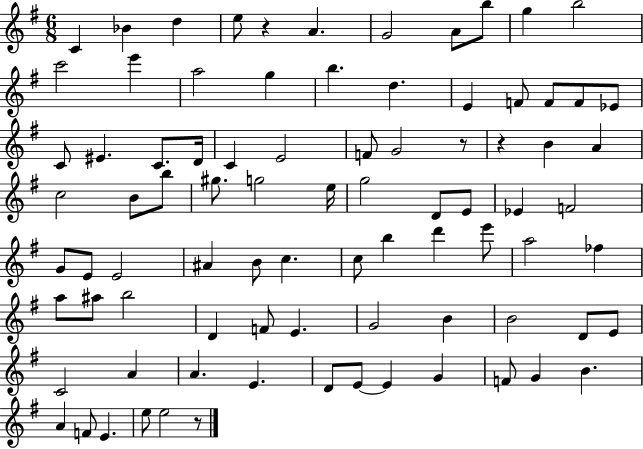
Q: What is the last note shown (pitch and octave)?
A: E5